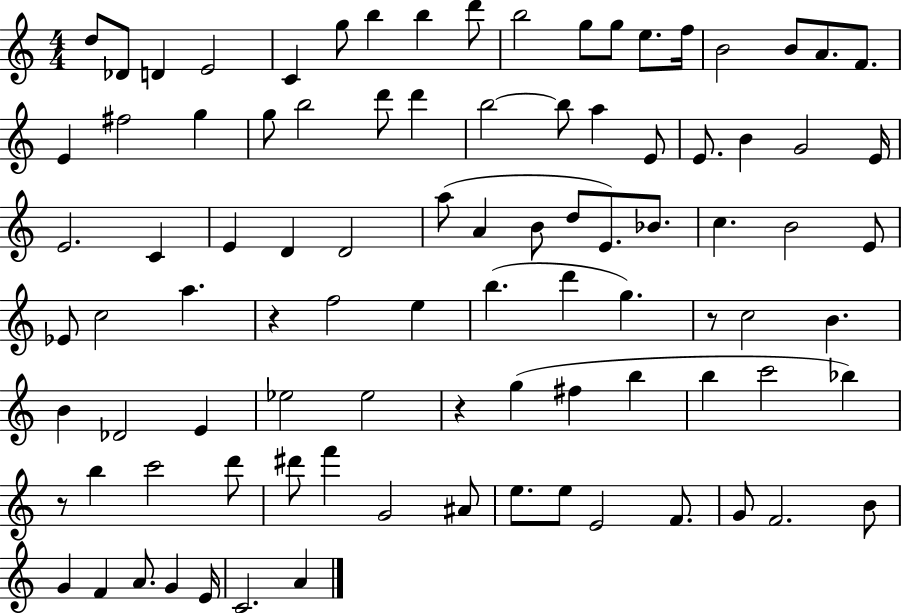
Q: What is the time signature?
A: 4/4